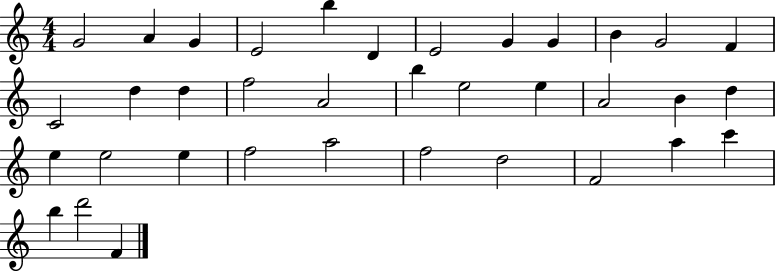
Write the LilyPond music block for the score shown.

{
  \clef treble
  \numericTimeSignature
  \time 4/4
  \key c \major
  g'2 a'4 g'4 | e'2 b''4 d'4 | e'2 g'4 g'4 | b'4 g'2 f'4 | \break c'2 d''4 d''4 | f''2 a'2 | b''4 e''2 e''4 | a'2 b'4 d''4 | \break e''4 e''2 e''4 | f''2 a''2 | f''2 d''2 | f'2 a''4 c'''4 | \break b''4 d'''2 f'4 | \bar "|."
}